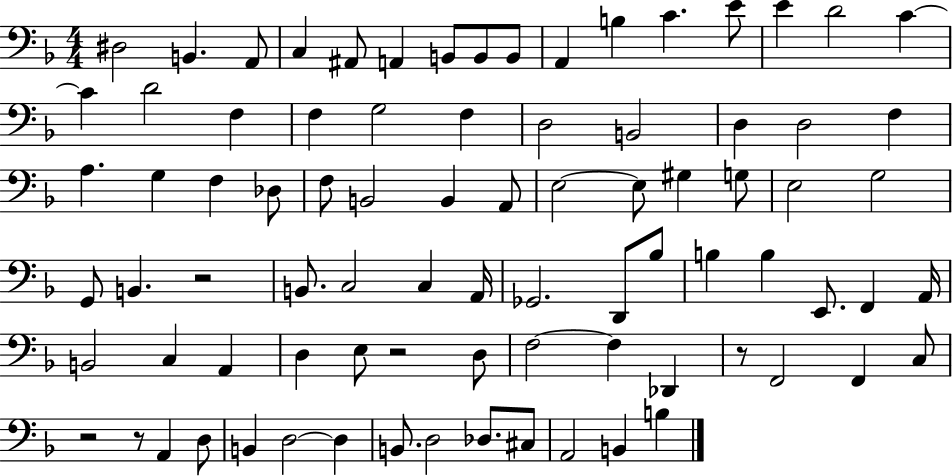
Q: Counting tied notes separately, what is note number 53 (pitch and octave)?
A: E2